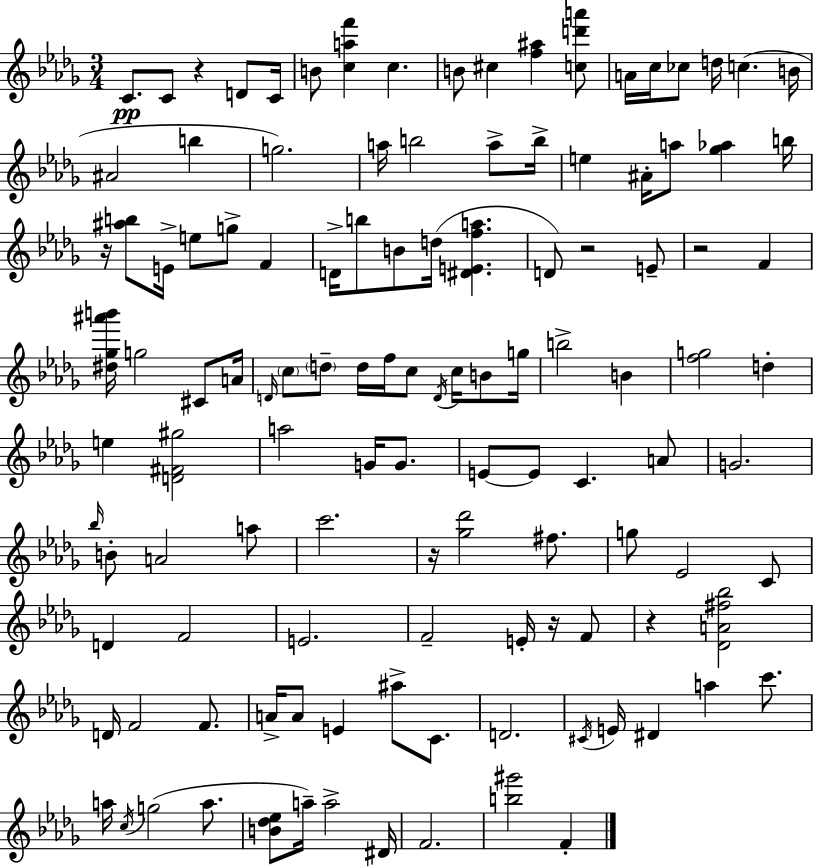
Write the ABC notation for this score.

X:1
T:
M:3/4
L:1/8
K:Bbm
!pp!C3/2 C z2 =D C/2 | =B [c=af']2 c3 | =B ^c2 [f^a]2 [=c=d'=a'] | =A/2 c/2 _c =d/2 (=c3 =B/2 |
^A4 =b2 | =g6) | =a/2 =b4 !accent!=a !accent!=b/2 | =e2 .^A/2 =a [g_a]2 =b/2 |
z/2 [^a=b] !accent!=E/2 =e !accent!=g F2 | !accent!=D/2 =b =B (=d/2 [^D=Ef=a]3 | =D) z4 !tenuto!=E | z4 F2 |
[^dg^a'=b']/2 =g4 ^C =A/2 | {=D/2} c !tenuto!=d =d/2 f/2 c {/=D/2} c/2 =B =g/2 | !accent!=b4 =B2 | [f=g]4 .=d2 |
=e2 [=D^F^g]4 | =a4 =G/2 =G3/2 | =E- =E C3 =A | =G6 |
{b/2} .=B =A4 =a | c'6 | z/2 [gd']4 ^f3/2 | =g E4 C |
=D2 F4 | =E6 | !tenuto!F4 .=E/2 z/2 F | z2 [D=A^fb]4 |
=D/2 F4 F3/2 | !accent!=A/2 =A =E2 !accent!^a C3/2 | =D6 | {/^C/2} =E/2 ^D2 =a2 =c'3/2 |
=a/2 {/c/2} (=g4 =a3/2 | [=Bde] !tenuto!=a/2) !accent!=a4 ^D/2 | F6 | [=b^g']4 .F2 |]